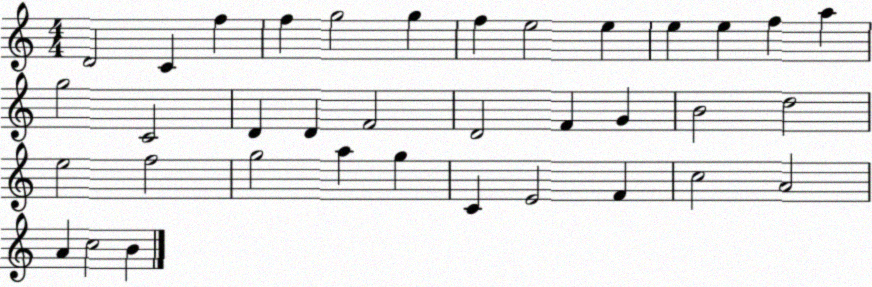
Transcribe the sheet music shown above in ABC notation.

X:1
T:
M:4/4
L:1/8
K:C
D4 C2 f2 | f2 g4 g2 | f2 e4 e2 | e2 e2 f2 a2 |
g4 C4 | D2 D2 F4 | D4 F2 G2 | B4 d4 |
e4 f4 | g4 a2 g2 | C2 E4 F2 | c4 A4 |
A2 c4 B2 |]